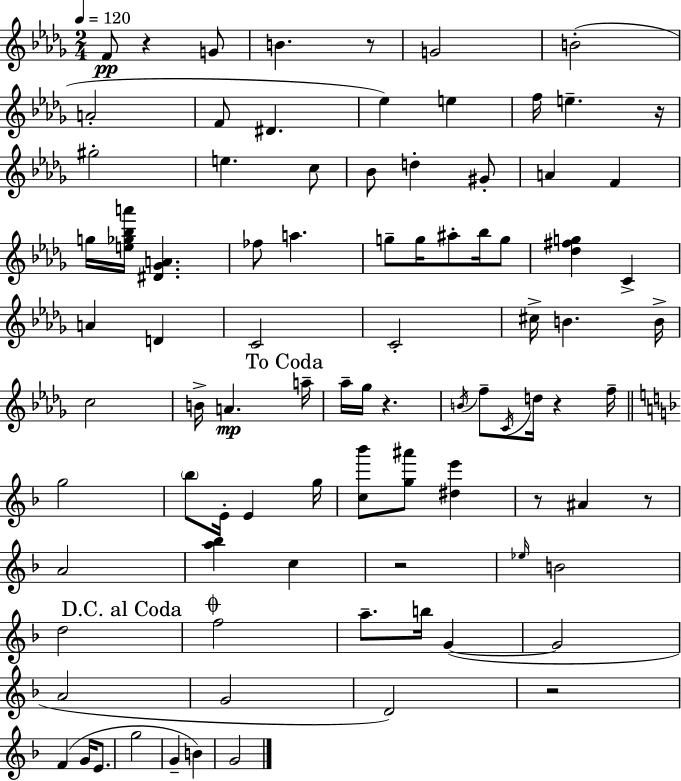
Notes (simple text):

F4/e R/q G4/e B4/q. R/e G4/h B4/h A4/h F4/e D#4/q. Eb5/q E5/q F5/s E5/q. R/s G#5/h E5/q. C5/e Bb4/e D5/q G#4/e A4/q F4/q G5/s [E5,Gb5,Bb5,A6]/s [D#4,Gb4,A4]/q. Fb5/e A5/q. G5/e G5/s A#5/e Bb5/s G5/e [Db5,F#5,G5]/q C4/q A4/q D4/q C4/h C4/h C#5/s B4/q. B4/s C5/h B4/s A4/q. A5/s Ab5/s Gb5/s R/q. {B4/s} F5/e {C4/s} D5/s R/q F5/s G5/h Bb5/e E4/s E4/q G5/s [C5,Bb6]/e [G5,A#6]/e [D#5,E6]/q R/e A#4/q R/e A4/h [A5,Bb5]/q C5/q R/h {Eb5/s} B4/h D5/h F5/h A5/e. B5/s G4/q G4/h A4/h G4/h D4/h R/h F4/q G4/s E4/e. G5/h G4/q B4/q G4/h